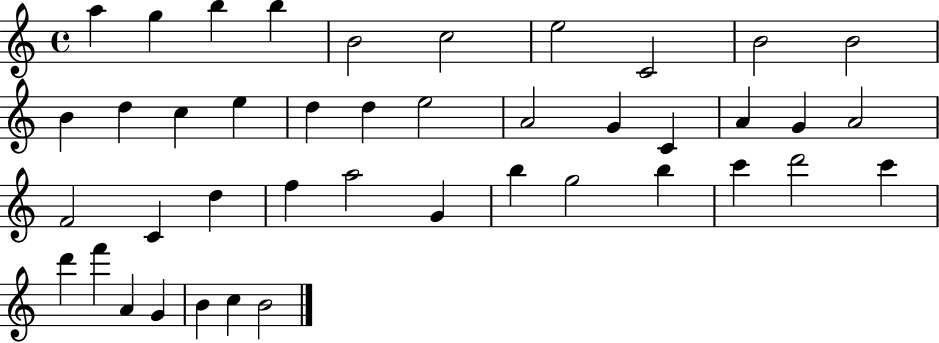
X:1
T:
M:C
L:1/8
K:C
a2 g2 b2 b2 | B4 c4 | e4 C4 | B4 B4 |
B2 d2 c2 e2 | d2 d2 e4 | A4 G2 C2 | A2 G2 A4 |
F4 C2 d2 | f2 a4 G2 | b2 g4 b2 | c'2 d'4 c'2 |
d'2 f'2 A2 G2 | B2 c2 B4 |]